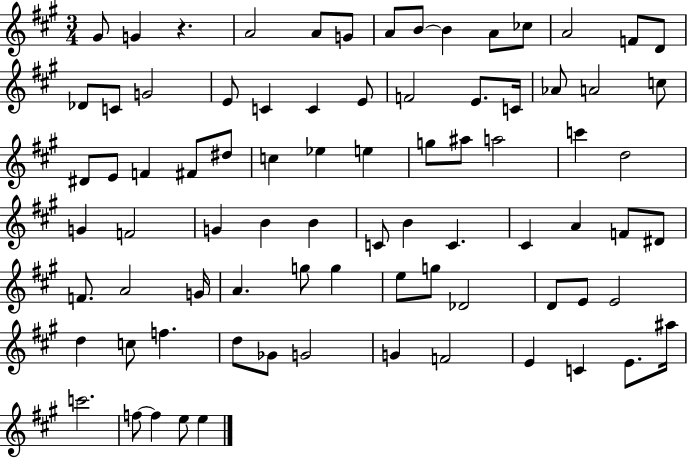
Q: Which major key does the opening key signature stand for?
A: A major